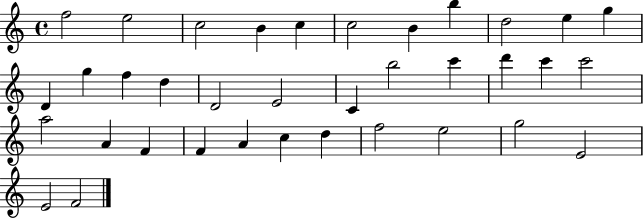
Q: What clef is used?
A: treble